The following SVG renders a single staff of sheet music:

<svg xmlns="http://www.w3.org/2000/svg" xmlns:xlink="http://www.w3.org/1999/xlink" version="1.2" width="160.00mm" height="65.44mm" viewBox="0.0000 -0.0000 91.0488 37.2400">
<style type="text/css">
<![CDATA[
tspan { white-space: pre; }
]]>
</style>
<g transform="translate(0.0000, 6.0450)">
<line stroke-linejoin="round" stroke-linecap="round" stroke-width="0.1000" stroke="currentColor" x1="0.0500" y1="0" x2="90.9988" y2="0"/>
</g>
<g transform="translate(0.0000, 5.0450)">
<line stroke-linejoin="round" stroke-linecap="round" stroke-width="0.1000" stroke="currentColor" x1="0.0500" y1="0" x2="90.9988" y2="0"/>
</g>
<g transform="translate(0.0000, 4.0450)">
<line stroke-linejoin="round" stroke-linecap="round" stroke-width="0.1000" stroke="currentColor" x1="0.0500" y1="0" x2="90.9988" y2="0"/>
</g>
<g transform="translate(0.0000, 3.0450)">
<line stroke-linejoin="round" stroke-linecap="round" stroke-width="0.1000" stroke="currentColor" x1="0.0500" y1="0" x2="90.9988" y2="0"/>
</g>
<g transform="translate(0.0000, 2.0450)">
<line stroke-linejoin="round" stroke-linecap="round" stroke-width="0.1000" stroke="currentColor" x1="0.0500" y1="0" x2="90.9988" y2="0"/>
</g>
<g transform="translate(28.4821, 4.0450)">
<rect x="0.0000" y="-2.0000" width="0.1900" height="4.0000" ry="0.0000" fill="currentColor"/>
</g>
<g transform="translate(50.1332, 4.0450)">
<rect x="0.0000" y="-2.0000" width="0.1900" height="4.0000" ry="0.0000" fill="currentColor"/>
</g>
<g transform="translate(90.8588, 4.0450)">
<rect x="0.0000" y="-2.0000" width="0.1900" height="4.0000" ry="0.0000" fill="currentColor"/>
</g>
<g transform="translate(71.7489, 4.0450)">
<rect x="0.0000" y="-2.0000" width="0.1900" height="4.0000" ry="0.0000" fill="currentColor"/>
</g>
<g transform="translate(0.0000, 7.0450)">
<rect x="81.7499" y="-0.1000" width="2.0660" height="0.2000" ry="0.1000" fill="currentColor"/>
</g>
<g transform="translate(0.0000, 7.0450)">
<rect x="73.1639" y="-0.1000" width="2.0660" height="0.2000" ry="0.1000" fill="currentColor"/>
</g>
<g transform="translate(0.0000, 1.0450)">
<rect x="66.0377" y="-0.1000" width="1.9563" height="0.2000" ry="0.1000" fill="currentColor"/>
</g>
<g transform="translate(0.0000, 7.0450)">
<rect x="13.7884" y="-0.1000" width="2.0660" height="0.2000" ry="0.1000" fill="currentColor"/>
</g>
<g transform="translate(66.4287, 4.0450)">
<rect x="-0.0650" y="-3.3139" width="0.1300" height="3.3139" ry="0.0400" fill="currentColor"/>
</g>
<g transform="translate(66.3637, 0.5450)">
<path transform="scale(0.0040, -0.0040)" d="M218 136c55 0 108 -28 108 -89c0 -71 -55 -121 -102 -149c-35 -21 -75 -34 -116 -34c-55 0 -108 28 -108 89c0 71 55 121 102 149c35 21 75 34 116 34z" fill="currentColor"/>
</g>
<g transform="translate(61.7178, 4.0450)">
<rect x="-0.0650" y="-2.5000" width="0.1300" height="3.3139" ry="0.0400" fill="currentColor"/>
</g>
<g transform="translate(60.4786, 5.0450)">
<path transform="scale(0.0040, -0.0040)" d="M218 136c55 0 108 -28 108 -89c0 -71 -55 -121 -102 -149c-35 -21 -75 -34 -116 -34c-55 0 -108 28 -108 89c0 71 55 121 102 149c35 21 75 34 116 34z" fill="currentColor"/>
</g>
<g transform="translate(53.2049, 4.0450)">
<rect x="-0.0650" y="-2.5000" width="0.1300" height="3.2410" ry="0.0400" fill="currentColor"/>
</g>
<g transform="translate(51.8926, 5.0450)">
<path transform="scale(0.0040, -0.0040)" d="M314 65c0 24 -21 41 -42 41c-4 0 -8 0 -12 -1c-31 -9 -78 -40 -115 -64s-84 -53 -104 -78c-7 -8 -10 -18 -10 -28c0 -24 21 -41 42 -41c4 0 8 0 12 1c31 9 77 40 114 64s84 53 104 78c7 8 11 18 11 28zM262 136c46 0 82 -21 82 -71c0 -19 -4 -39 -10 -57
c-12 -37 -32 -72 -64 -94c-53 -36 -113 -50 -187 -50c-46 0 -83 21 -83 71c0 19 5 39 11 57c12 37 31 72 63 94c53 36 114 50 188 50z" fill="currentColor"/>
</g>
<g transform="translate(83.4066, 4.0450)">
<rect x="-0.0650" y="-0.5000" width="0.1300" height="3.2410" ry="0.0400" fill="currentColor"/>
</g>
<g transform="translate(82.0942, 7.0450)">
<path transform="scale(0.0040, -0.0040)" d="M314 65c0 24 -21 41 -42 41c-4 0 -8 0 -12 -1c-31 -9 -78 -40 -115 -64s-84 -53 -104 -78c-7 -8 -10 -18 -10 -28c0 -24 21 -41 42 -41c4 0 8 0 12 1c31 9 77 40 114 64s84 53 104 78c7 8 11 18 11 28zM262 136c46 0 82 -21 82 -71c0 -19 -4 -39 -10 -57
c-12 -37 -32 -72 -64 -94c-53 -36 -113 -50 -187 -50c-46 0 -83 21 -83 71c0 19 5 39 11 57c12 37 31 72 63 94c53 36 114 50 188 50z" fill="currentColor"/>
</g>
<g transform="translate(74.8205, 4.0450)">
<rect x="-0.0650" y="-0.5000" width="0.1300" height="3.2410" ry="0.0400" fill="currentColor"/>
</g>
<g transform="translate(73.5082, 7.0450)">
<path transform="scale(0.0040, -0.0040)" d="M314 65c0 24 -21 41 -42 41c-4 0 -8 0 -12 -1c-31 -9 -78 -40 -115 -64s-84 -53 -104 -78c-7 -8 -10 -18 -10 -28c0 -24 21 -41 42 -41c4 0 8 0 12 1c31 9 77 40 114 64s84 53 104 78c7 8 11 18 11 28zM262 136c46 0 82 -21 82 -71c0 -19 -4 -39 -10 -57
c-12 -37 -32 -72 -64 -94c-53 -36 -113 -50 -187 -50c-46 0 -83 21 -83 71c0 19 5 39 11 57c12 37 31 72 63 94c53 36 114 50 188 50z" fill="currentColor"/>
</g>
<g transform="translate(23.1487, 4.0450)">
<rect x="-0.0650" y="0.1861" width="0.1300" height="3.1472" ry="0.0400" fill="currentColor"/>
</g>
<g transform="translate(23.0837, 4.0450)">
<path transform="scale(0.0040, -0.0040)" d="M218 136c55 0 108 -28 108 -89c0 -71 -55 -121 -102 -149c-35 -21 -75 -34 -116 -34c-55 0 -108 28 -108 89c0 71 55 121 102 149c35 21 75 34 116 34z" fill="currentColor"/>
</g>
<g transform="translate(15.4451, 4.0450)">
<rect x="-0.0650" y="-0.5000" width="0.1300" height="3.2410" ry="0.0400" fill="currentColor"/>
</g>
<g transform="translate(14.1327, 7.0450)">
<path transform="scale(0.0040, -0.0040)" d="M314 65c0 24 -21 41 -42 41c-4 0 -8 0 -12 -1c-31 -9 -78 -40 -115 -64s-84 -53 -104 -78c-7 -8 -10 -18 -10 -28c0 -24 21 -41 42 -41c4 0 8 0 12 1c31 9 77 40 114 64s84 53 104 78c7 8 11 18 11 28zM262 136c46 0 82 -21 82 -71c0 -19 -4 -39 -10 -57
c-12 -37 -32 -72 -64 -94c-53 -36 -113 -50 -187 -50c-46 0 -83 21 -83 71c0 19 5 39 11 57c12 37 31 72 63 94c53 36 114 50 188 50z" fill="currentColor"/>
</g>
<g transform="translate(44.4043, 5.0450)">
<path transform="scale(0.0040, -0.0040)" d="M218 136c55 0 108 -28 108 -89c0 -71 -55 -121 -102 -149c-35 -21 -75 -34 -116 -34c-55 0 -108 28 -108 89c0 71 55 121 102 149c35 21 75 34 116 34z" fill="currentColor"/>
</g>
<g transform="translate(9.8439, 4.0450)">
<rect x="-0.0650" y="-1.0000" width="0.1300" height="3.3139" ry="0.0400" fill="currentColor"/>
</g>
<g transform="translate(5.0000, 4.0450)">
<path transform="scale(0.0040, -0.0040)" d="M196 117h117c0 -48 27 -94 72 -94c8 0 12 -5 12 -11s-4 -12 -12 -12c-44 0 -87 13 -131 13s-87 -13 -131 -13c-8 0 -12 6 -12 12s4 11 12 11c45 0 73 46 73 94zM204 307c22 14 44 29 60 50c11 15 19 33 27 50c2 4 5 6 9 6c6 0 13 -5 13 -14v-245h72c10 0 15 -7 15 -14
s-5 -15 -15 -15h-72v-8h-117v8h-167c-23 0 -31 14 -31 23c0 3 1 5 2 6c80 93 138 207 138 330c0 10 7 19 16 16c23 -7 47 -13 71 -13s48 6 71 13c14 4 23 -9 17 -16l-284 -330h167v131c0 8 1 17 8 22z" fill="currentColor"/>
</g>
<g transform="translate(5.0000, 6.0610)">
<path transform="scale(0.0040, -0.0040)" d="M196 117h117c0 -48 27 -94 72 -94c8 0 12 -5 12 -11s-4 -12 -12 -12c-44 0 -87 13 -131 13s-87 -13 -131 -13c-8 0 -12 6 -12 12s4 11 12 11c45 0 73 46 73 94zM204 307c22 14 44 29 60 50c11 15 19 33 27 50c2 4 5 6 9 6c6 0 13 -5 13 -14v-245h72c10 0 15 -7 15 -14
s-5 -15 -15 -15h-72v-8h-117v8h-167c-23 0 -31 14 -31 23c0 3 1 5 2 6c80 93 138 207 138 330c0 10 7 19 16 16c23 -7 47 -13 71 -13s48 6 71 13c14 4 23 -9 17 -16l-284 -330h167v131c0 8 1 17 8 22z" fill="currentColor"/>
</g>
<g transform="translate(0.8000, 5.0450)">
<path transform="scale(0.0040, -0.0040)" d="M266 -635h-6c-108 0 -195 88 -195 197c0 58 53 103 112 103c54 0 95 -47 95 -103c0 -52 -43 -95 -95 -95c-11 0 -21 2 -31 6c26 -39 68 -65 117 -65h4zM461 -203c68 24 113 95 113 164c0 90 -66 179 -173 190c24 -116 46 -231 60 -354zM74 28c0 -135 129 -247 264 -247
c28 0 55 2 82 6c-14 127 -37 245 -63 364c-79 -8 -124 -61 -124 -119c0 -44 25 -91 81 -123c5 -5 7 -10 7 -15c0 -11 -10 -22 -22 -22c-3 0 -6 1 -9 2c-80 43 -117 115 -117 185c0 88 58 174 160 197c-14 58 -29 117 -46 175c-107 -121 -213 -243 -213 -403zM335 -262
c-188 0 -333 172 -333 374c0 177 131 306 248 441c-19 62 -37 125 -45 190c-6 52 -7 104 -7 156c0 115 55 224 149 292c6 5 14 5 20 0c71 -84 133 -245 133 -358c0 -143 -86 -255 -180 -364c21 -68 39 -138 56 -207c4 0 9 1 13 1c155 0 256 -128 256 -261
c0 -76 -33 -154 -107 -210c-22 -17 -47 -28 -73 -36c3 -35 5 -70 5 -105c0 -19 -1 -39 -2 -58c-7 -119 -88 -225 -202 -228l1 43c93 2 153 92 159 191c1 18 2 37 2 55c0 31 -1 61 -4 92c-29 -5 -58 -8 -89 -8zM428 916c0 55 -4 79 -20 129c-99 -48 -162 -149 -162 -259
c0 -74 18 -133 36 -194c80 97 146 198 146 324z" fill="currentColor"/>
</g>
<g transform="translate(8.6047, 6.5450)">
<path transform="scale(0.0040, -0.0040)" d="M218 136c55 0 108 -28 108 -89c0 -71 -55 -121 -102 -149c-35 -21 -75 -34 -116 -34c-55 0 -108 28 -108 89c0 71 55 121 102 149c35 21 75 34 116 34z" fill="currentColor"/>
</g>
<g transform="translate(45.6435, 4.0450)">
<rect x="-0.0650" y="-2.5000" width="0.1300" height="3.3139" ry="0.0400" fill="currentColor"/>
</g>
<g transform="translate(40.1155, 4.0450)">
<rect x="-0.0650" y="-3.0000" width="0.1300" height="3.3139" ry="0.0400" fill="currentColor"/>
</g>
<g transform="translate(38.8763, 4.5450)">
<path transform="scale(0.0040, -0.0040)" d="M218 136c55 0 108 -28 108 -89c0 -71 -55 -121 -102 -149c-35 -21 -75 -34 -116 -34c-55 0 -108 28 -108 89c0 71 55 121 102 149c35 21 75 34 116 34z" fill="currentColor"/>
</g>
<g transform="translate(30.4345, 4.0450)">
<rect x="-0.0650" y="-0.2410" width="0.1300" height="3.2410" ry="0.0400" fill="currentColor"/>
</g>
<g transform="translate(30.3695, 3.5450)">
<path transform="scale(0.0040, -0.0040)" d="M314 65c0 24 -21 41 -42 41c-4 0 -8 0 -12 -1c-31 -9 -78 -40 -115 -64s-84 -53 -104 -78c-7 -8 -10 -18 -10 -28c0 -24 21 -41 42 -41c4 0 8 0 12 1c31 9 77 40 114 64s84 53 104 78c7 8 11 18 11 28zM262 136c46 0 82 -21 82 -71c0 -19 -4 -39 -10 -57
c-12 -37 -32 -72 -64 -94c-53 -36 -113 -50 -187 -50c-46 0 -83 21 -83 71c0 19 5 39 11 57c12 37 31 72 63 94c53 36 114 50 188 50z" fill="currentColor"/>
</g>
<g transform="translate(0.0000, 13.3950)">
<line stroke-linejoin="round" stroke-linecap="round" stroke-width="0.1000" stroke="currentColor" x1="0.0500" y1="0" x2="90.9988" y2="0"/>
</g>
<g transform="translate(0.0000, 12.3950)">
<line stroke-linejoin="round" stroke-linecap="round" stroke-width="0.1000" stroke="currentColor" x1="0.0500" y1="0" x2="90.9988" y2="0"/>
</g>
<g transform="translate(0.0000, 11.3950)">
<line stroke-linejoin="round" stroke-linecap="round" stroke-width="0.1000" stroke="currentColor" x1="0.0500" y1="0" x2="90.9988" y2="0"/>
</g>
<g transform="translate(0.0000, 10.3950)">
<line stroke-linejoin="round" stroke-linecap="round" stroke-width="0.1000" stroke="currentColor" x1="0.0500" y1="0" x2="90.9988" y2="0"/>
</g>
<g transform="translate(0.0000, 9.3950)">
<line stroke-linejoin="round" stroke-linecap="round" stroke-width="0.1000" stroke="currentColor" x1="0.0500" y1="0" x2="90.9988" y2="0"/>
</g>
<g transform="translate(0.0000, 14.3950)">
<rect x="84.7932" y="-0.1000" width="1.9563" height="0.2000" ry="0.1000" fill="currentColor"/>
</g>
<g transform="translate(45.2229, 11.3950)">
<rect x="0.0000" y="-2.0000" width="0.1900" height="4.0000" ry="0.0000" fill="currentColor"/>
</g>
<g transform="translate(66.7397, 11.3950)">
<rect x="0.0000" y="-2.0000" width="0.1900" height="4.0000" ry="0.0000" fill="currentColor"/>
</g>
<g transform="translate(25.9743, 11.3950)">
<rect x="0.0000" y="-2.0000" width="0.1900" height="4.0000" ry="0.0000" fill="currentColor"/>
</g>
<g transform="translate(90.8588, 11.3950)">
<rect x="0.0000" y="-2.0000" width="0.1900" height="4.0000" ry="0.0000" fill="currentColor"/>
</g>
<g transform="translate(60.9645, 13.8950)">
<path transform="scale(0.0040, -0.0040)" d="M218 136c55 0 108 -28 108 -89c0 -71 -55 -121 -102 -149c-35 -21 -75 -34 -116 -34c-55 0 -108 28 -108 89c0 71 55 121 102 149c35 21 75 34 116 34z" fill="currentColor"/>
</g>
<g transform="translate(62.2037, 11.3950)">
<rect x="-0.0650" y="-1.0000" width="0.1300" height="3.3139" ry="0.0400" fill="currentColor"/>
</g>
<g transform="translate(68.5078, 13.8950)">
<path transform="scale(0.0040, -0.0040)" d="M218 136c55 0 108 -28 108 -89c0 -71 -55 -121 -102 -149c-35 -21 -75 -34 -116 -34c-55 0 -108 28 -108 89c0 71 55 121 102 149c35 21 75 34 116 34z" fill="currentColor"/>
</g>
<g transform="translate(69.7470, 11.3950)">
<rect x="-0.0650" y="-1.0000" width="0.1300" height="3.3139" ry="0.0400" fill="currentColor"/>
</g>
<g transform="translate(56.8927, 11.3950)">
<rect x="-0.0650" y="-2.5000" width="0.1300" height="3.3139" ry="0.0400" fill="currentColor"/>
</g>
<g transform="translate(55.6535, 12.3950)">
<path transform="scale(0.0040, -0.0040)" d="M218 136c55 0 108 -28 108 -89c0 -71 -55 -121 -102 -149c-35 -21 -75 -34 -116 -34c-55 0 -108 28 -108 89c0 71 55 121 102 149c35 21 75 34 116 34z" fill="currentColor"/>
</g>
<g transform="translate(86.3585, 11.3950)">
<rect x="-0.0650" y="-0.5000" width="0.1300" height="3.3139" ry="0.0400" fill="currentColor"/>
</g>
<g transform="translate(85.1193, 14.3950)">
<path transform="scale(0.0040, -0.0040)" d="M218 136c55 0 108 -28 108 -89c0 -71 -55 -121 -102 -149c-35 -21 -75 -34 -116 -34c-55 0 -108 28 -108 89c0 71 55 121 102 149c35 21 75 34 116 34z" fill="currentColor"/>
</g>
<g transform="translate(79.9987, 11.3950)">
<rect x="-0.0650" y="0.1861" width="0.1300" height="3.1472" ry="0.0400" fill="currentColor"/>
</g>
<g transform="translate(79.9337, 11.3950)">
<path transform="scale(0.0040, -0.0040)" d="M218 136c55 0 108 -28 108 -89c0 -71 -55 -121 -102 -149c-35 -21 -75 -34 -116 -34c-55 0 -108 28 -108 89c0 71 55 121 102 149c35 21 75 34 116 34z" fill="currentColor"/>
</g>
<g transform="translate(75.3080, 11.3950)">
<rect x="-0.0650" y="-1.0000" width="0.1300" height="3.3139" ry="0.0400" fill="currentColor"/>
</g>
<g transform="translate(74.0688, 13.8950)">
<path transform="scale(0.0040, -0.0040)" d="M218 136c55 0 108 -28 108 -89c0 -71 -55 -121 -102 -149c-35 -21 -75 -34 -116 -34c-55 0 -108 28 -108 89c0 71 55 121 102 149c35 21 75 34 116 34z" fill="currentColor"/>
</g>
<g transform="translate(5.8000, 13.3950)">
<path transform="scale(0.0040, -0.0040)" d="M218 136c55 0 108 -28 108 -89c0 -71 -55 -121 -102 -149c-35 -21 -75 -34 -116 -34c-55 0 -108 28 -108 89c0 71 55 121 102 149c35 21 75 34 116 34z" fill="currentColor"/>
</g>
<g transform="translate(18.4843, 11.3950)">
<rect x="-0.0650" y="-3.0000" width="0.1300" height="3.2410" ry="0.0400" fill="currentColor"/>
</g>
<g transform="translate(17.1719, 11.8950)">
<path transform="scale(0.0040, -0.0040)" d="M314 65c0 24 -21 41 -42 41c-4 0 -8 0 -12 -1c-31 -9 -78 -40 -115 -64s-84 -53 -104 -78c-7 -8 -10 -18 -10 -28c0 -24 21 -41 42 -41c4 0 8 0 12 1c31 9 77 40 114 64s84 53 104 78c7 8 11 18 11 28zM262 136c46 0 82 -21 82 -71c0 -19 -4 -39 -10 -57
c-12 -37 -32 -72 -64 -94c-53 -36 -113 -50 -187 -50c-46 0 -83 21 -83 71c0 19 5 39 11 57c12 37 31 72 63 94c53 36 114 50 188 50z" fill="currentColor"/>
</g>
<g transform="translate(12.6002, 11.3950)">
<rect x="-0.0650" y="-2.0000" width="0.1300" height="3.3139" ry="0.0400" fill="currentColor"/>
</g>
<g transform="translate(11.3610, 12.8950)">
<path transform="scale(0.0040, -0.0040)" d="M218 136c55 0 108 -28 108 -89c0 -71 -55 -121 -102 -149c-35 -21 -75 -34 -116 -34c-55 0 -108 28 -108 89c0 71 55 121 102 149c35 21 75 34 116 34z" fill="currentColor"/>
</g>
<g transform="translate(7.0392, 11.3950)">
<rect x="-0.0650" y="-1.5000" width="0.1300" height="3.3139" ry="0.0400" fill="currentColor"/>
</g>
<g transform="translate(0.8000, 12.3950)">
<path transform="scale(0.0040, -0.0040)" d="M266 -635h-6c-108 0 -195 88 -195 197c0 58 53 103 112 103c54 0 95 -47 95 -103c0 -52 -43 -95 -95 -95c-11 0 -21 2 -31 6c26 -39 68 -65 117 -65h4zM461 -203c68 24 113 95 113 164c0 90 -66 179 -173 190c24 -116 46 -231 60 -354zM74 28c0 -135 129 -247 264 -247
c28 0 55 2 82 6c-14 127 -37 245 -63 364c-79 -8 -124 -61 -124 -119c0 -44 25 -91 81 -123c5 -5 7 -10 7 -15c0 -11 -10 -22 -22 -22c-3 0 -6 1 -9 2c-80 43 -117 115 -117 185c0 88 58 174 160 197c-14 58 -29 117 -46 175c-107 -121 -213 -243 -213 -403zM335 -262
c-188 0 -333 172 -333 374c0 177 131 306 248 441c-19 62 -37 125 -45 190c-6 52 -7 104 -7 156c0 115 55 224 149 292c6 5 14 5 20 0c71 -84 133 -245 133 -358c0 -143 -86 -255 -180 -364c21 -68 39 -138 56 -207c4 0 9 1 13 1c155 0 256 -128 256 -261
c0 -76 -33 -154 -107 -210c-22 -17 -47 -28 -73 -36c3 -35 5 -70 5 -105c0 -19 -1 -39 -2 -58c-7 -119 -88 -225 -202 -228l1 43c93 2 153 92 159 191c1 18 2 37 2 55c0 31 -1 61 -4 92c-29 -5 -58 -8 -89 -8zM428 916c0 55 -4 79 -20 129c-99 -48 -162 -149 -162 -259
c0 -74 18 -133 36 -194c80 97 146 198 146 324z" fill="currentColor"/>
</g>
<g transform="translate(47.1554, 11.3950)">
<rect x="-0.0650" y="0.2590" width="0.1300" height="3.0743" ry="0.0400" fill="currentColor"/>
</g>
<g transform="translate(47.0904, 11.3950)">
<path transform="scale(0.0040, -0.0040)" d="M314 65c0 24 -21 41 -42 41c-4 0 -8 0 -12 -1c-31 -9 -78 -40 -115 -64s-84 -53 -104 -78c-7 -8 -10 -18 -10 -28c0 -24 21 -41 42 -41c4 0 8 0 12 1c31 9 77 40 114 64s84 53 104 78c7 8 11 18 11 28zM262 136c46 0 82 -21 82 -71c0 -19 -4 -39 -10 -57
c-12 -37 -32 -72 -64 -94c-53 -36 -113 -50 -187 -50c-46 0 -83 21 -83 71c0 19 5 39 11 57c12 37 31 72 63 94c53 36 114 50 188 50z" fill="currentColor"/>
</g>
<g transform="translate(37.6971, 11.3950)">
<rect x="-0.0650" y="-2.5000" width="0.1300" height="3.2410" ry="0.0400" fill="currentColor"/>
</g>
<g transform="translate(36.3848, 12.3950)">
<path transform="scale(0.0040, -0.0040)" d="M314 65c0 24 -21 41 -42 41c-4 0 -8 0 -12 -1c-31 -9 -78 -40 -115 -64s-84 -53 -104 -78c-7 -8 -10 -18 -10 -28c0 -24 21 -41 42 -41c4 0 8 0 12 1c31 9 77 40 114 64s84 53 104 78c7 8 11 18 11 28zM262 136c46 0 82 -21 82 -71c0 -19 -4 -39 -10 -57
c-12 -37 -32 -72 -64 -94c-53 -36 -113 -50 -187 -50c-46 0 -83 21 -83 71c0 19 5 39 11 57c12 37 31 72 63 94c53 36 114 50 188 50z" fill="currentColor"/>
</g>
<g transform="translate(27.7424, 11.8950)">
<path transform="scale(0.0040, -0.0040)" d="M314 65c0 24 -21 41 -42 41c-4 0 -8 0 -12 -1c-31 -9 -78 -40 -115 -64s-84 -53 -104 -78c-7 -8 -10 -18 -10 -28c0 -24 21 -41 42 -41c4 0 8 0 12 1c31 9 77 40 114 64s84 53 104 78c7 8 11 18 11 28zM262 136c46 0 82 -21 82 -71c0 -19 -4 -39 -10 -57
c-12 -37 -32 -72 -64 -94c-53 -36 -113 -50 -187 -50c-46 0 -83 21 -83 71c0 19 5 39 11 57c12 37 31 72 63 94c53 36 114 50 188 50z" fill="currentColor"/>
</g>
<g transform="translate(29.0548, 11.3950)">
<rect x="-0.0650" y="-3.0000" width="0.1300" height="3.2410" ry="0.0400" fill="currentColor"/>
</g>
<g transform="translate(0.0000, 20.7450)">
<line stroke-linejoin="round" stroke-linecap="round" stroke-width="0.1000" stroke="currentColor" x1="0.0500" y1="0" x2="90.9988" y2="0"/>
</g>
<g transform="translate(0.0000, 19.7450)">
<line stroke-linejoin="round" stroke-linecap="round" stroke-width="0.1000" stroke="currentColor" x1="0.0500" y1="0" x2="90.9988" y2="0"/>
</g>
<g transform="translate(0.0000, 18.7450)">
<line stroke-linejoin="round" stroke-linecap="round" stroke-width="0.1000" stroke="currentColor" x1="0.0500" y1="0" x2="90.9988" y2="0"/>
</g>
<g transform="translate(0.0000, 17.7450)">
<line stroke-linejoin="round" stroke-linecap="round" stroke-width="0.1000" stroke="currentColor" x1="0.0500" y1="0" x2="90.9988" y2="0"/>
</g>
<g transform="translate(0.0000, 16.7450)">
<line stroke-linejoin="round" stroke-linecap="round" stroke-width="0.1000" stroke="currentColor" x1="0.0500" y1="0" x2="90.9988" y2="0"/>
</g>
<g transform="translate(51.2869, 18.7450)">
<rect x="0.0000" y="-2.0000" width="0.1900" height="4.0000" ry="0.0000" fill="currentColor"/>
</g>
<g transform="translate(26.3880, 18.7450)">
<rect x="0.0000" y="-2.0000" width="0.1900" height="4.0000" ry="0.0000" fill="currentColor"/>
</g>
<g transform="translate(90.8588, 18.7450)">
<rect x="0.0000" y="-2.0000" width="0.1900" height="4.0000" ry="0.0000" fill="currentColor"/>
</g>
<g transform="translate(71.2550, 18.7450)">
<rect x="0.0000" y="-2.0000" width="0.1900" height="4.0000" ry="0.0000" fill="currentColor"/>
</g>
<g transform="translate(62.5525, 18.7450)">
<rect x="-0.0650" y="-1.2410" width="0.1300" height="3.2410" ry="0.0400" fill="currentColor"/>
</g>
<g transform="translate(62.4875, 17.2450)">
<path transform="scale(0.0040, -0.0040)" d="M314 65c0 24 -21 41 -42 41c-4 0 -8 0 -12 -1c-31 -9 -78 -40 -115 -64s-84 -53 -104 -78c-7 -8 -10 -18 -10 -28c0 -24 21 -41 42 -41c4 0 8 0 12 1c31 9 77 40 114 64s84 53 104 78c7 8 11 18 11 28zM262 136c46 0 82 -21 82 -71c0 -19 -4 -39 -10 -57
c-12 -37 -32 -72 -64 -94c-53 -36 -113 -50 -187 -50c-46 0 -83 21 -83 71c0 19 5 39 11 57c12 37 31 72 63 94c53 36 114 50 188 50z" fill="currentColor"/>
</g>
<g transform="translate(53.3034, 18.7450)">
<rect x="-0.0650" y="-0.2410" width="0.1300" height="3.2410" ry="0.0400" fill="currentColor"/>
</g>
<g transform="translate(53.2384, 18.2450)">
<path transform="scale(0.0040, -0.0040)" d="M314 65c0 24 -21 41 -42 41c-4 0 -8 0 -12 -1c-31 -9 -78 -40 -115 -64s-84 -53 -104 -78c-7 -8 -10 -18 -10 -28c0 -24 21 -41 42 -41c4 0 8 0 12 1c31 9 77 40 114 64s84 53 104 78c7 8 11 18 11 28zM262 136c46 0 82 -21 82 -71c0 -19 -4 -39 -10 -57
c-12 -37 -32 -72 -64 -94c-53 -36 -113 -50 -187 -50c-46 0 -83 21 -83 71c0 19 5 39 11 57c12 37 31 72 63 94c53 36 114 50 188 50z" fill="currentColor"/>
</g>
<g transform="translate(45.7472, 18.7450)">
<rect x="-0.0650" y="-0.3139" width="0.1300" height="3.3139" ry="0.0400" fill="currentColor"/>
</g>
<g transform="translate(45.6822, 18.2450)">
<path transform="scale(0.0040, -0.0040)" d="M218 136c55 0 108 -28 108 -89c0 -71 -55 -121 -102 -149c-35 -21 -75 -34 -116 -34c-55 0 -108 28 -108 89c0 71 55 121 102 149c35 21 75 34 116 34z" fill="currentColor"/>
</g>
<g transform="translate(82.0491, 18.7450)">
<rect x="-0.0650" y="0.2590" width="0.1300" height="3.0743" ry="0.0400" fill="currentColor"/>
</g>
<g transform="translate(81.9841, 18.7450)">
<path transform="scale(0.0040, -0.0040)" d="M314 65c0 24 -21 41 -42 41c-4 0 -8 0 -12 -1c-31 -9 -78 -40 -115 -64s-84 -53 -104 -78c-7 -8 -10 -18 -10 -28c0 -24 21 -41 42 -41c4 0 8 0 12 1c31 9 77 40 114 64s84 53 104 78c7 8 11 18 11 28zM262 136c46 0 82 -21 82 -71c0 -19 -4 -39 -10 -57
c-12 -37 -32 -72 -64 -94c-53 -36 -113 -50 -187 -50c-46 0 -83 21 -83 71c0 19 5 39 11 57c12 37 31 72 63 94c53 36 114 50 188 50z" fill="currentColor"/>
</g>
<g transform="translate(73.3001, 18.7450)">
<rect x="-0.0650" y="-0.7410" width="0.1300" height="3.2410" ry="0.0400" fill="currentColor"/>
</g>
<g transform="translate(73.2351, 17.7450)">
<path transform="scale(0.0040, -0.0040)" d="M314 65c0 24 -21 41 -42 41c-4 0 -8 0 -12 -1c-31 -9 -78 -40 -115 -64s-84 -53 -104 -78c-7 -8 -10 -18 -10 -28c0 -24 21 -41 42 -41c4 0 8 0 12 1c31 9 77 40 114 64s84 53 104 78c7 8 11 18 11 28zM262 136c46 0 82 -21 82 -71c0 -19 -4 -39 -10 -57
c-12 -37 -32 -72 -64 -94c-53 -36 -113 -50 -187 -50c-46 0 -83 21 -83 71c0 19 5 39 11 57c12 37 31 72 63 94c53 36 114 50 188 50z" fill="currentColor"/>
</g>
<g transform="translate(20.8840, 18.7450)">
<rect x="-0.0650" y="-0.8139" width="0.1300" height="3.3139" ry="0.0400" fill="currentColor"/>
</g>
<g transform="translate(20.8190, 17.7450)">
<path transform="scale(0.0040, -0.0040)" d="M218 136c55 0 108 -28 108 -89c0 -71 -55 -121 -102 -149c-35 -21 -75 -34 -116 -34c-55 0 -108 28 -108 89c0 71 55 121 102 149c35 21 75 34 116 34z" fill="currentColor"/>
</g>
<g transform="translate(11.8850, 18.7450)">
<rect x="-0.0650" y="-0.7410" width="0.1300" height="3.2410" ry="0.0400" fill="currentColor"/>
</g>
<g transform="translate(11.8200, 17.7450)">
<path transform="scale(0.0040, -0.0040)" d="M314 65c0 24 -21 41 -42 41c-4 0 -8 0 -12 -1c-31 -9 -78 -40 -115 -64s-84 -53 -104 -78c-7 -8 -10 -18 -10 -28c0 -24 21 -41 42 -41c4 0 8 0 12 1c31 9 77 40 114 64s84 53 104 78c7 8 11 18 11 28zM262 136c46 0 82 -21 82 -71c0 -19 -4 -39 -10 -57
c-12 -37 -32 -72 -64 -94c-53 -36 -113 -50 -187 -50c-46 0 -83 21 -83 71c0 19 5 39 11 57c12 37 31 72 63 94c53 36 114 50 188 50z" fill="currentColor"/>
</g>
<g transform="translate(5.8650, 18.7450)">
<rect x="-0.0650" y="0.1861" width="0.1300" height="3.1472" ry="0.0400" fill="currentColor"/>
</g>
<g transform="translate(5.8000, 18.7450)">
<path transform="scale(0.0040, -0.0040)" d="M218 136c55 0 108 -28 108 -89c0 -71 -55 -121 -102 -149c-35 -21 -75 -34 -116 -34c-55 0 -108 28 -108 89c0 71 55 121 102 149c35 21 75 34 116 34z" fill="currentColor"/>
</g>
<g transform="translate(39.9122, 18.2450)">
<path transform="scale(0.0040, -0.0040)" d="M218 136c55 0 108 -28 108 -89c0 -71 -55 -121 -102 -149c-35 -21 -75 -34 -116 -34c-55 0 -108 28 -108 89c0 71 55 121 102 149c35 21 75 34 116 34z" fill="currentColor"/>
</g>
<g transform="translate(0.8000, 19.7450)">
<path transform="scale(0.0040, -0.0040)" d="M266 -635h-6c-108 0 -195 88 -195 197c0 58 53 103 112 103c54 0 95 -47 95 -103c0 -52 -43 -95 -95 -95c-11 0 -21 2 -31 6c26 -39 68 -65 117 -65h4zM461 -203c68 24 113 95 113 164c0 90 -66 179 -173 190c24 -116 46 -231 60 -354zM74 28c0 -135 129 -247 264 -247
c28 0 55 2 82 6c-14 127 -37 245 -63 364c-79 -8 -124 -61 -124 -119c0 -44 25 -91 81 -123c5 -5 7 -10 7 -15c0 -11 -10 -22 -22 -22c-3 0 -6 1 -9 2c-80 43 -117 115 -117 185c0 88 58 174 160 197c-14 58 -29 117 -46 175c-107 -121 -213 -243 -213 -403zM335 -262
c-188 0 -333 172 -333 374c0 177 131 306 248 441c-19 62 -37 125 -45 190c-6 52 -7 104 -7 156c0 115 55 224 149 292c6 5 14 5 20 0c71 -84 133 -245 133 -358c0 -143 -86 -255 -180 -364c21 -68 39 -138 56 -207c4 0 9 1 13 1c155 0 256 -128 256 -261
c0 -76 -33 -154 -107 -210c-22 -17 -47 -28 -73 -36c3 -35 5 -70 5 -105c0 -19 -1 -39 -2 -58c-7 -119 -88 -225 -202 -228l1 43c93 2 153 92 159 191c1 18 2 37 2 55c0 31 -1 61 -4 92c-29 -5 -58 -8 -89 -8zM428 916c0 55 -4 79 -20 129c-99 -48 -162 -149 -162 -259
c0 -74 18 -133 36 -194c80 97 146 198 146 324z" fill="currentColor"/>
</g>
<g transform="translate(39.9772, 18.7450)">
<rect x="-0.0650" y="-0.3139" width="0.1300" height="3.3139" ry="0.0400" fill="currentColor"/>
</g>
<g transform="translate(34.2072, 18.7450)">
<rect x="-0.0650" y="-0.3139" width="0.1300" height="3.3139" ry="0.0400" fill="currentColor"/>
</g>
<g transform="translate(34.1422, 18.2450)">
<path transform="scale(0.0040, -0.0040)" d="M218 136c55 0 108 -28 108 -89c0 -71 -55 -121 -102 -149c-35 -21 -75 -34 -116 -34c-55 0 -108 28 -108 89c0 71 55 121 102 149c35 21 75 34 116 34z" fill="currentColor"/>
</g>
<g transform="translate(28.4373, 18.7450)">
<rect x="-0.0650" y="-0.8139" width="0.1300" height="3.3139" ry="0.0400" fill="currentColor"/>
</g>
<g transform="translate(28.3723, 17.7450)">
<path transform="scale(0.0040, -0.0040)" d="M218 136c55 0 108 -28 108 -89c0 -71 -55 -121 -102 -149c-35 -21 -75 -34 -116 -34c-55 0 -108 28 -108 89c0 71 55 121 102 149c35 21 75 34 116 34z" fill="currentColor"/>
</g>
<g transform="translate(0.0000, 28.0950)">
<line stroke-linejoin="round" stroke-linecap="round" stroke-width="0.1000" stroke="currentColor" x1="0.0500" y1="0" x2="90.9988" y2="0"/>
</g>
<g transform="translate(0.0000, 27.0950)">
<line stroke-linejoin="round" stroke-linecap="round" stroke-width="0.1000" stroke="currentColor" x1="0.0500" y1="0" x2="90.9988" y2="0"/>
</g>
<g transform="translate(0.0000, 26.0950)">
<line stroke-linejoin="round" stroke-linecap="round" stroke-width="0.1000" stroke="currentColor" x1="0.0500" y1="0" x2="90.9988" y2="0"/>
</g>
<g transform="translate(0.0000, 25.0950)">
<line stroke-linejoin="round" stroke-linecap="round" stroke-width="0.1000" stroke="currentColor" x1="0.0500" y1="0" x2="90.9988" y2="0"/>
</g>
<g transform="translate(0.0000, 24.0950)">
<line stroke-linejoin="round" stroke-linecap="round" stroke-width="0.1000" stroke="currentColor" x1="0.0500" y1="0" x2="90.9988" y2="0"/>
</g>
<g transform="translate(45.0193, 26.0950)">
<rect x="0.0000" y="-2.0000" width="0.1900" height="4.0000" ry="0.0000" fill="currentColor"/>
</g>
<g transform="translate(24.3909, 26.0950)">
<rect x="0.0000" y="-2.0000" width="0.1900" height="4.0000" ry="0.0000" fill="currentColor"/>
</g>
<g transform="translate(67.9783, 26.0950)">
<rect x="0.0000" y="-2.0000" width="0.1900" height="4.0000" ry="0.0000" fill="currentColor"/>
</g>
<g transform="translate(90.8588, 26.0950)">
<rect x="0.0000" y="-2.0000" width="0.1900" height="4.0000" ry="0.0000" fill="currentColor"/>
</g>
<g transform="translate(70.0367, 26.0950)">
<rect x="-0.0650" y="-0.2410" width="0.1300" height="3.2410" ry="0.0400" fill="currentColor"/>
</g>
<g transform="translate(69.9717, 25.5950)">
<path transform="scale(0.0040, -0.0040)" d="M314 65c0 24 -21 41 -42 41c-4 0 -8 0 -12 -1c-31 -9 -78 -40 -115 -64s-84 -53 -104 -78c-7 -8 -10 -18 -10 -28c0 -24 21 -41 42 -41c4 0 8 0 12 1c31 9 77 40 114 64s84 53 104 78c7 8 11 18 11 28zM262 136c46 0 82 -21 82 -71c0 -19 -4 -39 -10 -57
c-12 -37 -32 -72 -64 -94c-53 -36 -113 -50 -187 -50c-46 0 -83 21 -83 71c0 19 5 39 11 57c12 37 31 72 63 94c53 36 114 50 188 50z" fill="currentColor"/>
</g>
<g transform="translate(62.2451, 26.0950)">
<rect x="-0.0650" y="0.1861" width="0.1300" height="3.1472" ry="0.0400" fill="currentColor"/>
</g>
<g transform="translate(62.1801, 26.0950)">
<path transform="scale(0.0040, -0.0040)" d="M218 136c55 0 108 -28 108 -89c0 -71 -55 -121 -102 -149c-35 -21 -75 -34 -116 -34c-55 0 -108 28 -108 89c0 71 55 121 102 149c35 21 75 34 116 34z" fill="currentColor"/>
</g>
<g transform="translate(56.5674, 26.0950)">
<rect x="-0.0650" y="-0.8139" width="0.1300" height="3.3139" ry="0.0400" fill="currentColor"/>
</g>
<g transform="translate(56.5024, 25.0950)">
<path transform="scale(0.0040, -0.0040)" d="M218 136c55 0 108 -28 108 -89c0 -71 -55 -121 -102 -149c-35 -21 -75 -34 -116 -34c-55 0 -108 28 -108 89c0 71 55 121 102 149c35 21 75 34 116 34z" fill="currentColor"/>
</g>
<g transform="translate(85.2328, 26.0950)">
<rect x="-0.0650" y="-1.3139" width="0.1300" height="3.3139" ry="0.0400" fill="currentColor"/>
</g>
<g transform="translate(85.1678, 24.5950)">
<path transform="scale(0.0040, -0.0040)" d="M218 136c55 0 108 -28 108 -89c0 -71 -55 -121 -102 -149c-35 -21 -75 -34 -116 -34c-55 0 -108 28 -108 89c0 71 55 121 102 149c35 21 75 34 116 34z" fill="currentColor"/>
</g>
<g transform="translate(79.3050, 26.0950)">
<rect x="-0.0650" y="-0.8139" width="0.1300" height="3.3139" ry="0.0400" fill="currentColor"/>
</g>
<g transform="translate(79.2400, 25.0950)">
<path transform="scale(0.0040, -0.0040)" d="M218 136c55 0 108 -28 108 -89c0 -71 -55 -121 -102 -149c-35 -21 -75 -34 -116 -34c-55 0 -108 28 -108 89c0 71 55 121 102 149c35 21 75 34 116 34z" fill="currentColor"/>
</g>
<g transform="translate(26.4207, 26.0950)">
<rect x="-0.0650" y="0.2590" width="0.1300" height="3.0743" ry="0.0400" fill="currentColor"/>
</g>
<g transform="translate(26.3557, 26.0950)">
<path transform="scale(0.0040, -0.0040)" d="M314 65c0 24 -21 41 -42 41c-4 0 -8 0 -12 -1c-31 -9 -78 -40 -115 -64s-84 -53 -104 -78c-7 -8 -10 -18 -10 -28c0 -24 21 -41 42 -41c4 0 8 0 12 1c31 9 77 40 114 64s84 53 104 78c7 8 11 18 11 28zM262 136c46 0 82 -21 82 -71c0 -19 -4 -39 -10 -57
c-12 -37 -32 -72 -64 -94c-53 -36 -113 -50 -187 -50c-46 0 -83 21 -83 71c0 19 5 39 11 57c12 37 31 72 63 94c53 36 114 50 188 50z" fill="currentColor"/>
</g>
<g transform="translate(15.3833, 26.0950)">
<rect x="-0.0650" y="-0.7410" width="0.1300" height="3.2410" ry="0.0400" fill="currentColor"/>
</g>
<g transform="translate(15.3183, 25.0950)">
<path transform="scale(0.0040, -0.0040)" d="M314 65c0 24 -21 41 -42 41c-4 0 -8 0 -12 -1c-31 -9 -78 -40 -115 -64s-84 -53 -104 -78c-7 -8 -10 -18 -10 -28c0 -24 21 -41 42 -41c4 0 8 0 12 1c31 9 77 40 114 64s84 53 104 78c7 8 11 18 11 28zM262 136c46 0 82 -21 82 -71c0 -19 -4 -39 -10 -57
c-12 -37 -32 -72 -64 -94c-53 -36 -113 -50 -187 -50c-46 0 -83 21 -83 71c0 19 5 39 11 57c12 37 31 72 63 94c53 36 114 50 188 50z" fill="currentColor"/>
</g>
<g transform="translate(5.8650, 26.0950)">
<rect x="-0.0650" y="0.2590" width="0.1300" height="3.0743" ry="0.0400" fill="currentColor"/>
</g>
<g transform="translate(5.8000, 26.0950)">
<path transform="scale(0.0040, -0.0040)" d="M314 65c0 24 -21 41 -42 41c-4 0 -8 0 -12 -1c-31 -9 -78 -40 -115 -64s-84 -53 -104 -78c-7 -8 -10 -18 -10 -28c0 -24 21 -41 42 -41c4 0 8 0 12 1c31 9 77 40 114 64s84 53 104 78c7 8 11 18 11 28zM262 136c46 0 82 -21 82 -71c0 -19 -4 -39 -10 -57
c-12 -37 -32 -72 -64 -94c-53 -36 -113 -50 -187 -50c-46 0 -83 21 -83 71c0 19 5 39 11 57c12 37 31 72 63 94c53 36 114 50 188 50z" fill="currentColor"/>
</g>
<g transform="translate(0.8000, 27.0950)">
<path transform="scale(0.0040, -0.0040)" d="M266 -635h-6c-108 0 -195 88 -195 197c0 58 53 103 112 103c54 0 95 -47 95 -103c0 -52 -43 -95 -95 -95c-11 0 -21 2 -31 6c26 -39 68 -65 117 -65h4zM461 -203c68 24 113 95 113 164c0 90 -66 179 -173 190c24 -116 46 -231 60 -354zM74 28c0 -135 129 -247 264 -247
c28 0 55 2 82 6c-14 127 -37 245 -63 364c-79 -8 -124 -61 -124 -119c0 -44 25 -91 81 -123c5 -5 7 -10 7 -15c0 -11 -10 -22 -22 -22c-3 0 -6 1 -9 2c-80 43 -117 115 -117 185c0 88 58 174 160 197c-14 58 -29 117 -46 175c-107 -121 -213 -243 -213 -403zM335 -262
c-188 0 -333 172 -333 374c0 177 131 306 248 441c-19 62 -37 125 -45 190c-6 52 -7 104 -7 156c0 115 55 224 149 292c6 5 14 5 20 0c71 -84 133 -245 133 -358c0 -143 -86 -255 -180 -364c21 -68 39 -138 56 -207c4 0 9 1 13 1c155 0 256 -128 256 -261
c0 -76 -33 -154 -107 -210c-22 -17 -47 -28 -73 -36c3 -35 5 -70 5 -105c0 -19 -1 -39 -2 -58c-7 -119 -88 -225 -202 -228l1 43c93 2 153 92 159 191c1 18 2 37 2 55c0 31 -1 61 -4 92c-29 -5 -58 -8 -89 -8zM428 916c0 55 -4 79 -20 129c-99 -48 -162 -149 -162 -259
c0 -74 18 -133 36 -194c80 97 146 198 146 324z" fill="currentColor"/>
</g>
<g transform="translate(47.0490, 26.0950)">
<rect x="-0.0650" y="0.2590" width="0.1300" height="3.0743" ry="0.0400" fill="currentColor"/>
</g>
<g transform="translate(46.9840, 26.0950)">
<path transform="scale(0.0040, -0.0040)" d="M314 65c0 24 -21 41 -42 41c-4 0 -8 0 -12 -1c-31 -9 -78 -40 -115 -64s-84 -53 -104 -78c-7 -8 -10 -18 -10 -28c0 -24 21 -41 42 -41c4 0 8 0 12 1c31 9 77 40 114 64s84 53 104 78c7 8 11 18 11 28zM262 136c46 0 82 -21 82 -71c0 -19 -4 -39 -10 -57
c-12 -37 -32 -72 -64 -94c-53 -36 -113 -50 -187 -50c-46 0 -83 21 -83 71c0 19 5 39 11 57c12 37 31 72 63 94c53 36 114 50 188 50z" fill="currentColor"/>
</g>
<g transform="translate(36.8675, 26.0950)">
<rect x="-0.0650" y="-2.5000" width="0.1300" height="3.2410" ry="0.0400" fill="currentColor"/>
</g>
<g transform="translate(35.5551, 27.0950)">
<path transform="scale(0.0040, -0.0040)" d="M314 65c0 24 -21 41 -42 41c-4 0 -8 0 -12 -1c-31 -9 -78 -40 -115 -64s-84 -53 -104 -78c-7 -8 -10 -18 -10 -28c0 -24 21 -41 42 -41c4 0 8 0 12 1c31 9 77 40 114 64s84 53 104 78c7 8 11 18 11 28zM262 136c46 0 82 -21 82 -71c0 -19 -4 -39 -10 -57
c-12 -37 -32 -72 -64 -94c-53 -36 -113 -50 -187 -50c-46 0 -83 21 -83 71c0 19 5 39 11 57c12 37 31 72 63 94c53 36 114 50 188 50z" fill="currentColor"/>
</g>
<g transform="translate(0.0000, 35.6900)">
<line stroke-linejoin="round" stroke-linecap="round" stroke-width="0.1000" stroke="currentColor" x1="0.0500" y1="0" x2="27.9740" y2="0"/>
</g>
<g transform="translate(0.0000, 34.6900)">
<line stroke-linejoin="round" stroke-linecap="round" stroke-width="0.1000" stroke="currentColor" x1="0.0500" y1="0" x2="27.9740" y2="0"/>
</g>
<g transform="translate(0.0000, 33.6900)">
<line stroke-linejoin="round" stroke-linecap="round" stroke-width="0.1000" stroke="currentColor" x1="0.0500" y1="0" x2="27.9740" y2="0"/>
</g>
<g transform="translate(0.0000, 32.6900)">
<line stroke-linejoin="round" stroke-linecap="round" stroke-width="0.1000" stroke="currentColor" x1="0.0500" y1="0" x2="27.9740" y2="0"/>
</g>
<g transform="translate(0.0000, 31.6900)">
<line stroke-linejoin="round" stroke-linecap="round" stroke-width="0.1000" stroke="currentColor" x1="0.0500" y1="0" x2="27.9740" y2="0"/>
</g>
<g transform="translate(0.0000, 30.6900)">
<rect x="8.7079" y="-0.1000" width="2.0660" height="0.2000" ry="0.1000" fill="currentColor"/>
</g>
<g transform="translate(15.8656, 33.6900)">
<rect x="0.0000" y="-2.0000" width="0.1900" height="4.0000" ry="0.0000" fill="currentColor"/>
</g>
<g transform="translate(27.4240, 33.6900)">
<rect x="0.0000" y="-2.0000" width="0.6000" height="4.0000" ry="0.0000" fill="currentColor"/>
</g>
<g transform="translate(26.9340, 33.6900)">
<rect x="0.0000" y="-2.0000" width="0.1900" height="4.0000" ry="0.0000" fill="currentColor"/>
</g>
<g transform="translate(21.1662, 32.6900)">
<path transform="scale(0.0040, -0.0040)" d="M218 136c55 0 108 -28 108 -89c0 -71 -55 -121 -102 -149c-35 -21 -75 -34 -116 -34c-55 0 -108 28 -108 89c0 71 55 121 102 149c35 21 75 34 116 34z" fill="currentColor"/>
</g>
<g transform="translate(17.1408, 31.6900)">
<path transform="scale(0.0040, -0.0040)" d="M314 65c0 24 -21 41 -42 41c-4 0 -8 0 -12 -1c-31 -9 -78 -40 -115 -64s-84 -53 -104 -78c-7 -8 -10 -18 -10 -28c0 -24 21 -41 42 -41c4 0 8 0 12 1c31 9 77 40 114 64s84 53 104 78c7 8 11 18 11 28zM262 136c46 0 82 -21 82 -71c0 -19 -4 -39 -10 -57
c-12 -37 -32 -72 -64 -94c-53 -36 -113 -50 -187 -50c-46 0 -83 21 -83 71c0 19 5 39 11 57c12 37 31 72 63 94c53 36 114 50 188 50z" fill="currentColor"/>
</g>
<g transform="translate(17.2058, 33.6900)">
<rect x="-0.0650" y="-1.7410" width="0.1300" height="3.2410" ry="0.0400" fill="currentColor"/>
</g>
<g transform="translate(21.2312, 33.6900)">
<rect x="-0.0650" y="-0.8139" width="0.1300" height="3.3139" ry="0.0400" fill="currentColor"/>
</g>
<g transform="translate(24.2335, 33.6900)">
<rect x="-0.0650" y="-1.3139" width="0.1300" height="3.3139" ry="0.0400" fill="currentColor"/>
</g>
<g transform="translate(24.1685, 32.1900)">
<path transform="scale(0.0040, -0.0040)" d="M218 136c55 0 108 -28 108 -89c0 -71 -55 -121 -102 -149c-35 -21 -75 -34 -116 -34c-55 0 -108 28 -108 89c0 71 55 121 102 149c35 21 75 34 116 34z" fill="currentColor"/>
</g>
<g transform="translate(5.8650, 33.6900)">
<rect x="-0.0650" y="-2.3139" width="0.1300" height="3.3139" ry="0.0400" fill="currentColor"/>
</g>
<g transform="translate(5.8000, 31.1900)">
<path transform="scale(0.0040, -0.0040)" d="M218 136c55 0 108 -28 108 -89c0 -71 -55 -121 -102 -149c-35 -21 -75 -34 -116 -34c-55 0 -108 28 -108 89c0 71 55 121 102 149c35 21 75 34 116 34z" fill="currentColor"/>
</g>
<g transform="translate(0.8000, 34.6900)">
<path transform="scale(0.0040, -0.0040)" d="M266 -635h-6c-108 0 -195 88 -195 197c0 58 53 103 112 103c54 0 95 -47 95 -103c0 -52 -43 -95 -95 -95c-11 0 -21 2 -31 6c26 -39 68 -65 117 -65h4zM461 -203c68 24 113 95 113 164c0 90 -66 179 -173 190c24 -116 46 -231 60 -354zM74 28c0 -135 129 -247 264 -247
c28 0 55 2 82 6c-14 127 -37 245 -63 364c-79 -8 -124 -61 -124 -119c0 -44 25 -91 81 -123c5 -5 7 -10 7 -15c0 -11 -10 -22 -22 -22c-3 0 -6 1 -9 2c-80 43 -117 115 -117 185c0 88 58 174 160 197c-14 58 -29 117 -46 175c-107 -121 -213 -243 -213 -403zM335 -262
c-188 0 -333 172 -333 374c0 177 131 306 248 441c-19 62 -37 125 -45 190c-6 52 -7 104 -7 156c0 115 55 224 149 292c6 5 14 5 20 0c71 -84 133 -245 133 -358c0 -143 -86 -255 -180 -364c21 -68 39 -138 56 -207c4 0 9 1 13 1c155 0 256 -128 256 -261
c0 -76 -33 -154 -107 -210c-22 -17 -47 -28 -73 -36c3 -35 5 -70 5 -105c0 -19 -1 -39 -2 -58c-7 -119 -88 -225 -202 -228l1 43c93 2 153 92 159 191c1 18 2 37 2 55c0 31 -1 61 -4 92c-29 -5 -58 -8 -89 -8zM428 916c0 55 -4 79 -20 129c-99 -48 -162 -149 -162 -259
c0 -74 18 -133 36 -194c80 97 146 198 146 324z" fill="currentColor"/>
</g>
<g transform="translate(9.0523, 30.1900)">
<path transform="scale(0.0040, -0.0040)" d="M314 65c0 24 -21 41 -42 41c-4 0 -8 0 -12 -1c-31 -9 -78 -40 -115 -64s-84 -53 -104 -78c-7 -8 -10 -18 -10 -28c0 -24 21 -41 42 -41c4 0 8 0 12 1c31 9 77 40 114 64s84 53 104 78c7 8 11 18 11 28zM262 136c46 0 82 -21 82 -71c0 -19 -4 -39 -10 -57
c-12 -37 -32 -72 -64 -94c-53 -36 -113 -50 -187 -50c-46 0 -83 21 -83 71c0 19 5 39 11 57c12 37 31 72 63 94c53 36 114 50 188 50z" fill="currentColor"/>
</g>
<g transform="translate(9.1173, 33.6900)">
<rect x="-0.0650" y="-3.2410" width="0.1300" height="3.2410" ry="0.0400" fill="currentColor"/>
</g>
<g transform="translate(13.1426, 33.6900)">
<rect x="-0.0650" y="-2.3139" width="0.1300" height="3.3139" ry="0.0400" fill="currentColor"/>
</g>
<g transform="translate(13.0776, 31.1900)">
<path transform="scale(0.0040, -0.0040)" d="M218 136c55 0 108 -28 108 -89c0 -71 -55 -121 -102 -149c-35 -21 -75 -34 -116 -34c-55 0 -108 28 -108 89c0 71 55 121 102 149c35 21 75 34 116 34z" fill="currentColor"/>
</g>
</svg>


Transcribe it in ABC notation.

X:1
T:
M:4/4
L:1/8
K:C
D2 C4 B2 | c4 A2 G2 | G4 G2 b2 | C4 C4 |
E2 F2 A4 | A4 G4 | B4 G2 D2 | D2 D2 B2 C2 |
B2 d4 d2 | d2 c2 c2 c2 | c4 e4 | d4 B4 |
B4 d4 | B4 G4 | B4 d2 B2 | c4 d2 e2 |
g2 b4 g2 | f4 d2 e2 |]